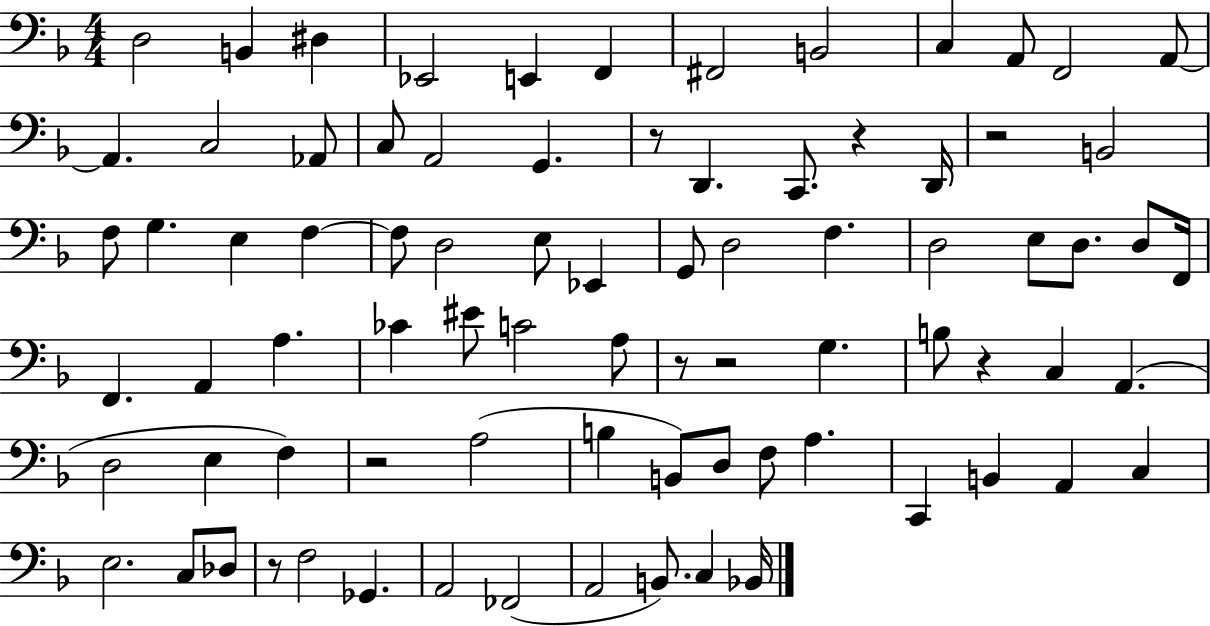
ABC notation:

X:1
T:
M:4/4
L:1/8
K:F clef=bass
D,4 =B,,2 ^D,2 | _E,,4 =E,,2 F,,2 | ^F,,4 =B,,4 | C,2 A,, F,,4 A,,- |
A,,3 C,4 _A,, | C, A,,4 G,,3 | z D,,3 C,,3/2 z2 D,,/2 | z4 =B,,4 |
F, G,3 E,2 F,2- | F, D,4 E, _E,,2 | G,, D,4 F,3 | D,4 E, D,3/2 D, F,,/2 |
F,,3 A,,2 A,3 | _C2 ^E =C4 A, | z z4 G,3 | =B, z2 C,2 (A,,3 |
D,4 E,2 F,2) | z4 (A,4 | =B,2 =B,,) D, F, A,3 | C,,2 =B,,2 A,,2 C,2 |
E,6 C, _D, | z F,4 _G,,3 | A,,4 (_F,,4 | A,,4 =B,,3/2) C,2 _B,,/2 |]